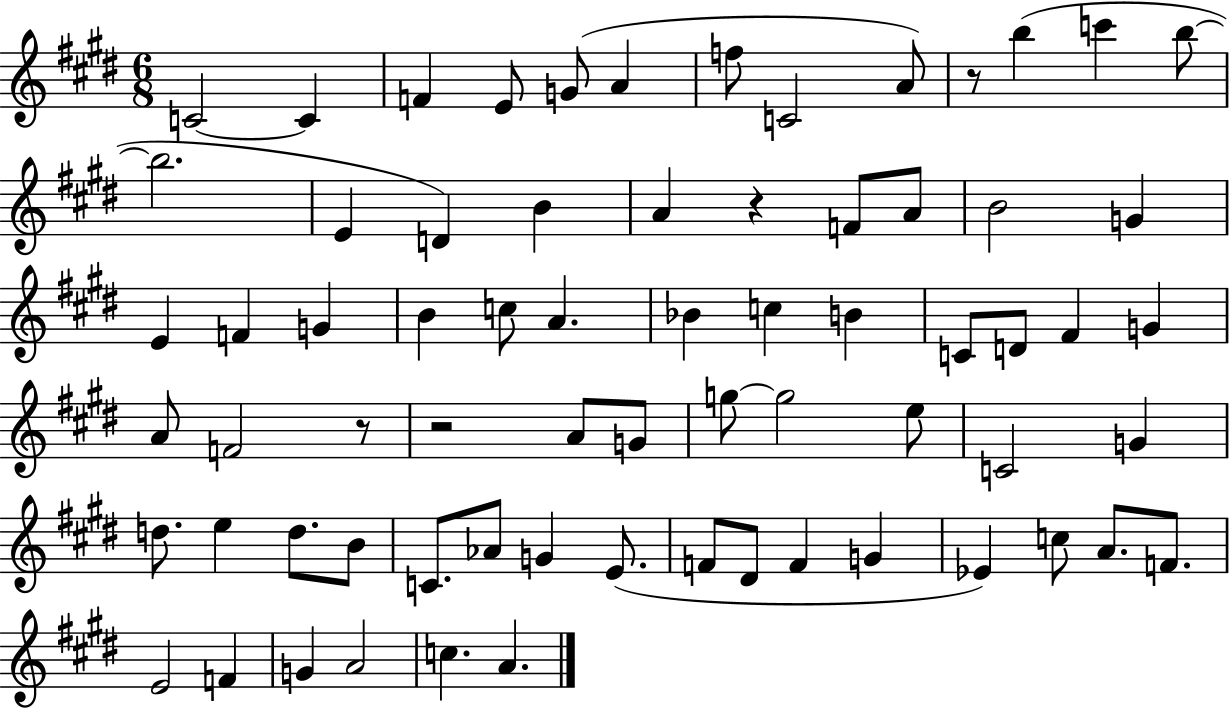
{
  \clef treble
  \numericTimeSignature
  \time 6/8
  \key e \major
  c'2~ c'4 | f'4 e'8 g'8( a'4 | f''8 c'2 a'8) | r8 b''4( c'''4 b''8~ | \break b''2. | e'4 d'4) b'4 | a'4 r4 f'8 a'8 | b'2 g'4 | \break e'4 f'4 g'4 | b'4 c''8 a'4. | bes'4 c''4 b'4 | c'8 d'8 fis'4 g'4 | \break a'8 f'2 r8 | r2 a'8 g'8 | g''8~ g''2 e''8 | c'2 g'4 | \break d''8. e''4 d''8. b'8 | c'8. aes'8 g'4 e'8.( | f'8 dis'8 f'4 g'4 | ees'4) c''8 a'8. f'8. | \break e'2 f'4 | g'4 a'2 | c''4. a'4. | \bar "|."
}